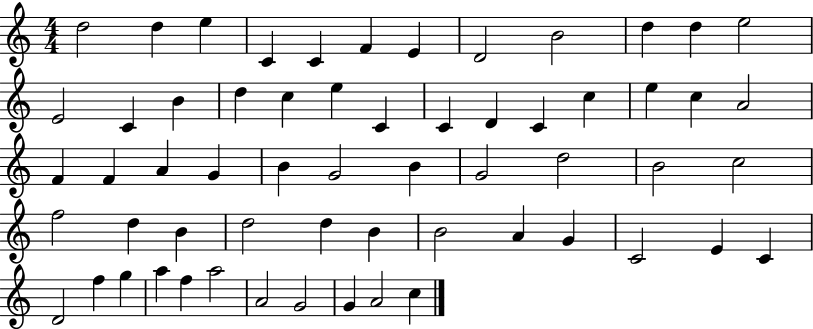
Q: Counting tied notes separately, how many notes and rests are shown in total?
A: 60